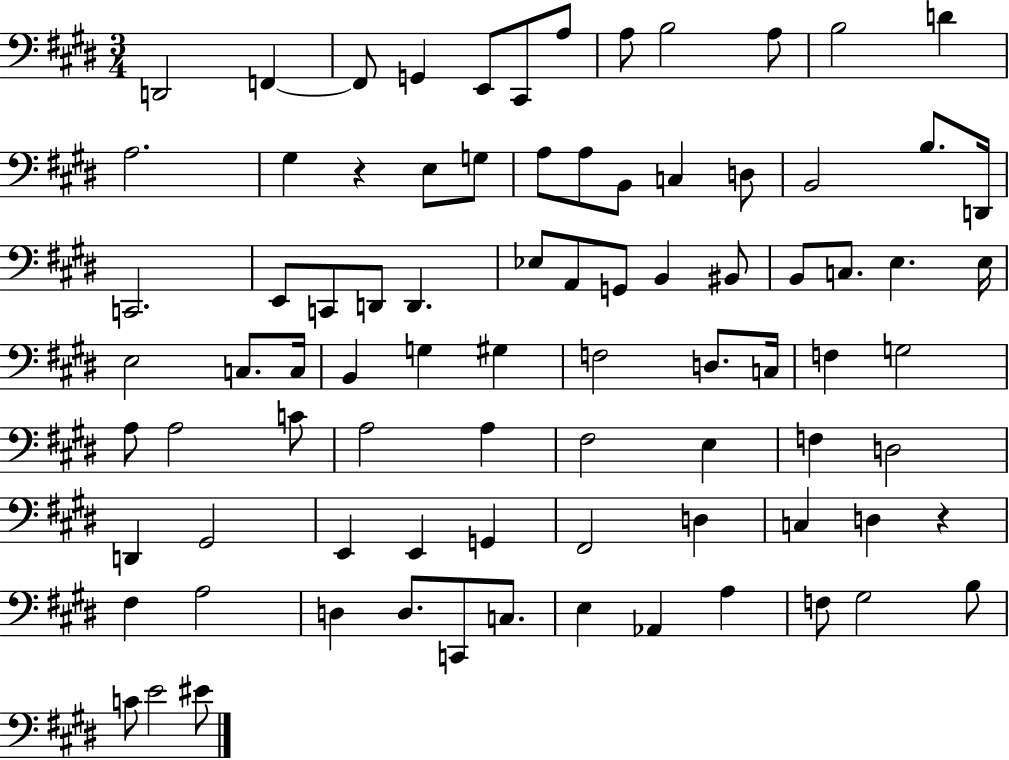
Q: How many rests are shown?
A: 2